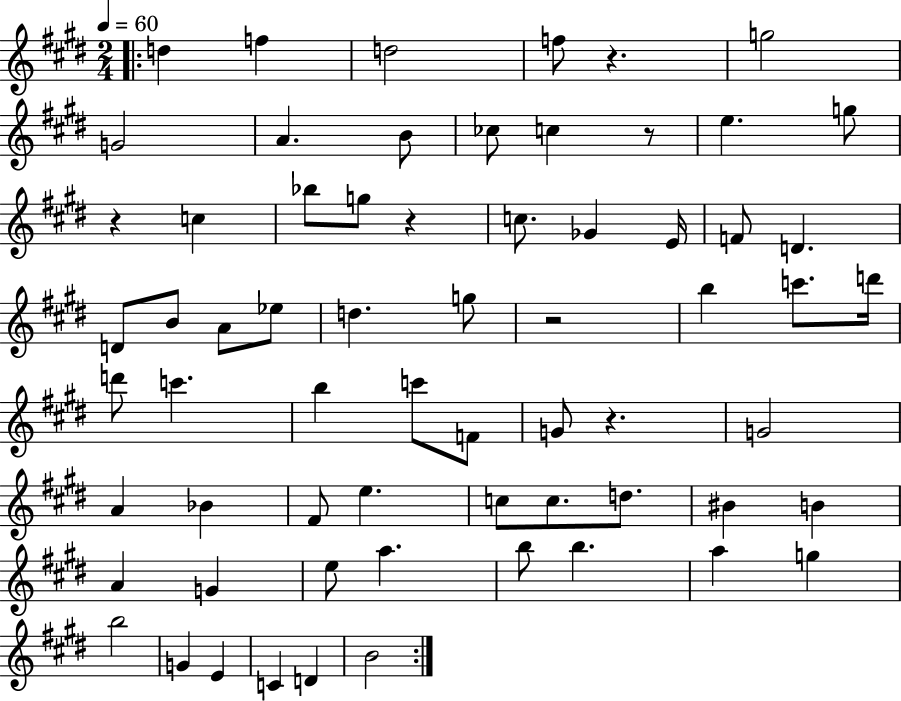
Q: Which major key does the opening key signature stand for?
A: E major